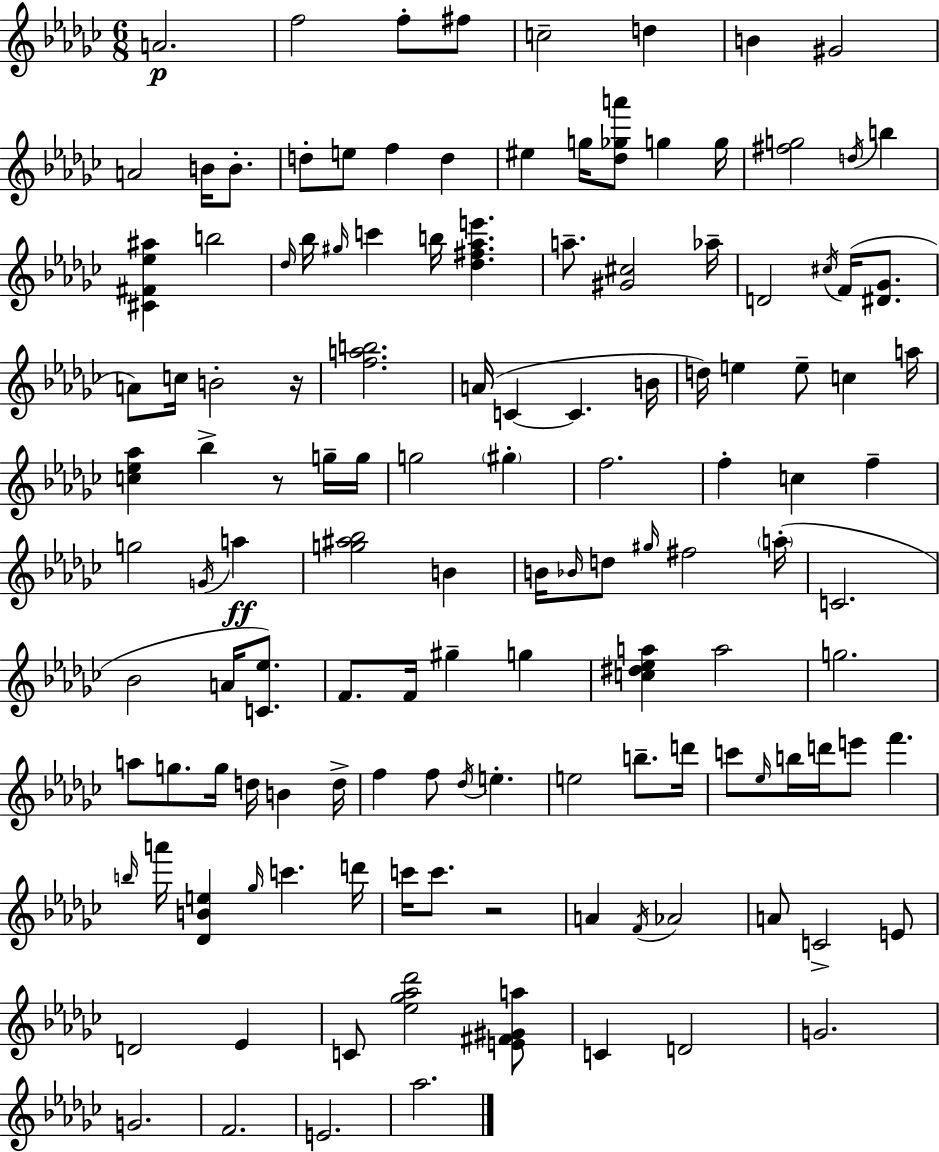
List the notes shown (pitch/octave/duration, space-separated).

A4/h. F5/h F5/e F#5/e C5/h D5/q B4/q G#4/h A4/h B4/s B4/e. D5/e E5/e F5/q D5/q E#5/q G5/s [Db5,Gb5,A6]/e G5/q G5/s [F#5,G5]/h {D5/s} B5/q [C#4,F#4,Eb5,A#5]/q B5/h {Db5/s} Bb5/s {G#5/s} C6/q B5/s [Db5,F#5,Ab5,E6]/q. A5/e. [G#4,C#5]/h Ab5/s D4/h {C#5/s} F4/s [D#4,Gb4]/e. A4/e C5/s B4/h R/s [F5,A5,B5]/h. A4/s C4/q C4/q. B4/s D5/s E5/q E5/e C5/q A5/s [C5,Eb5,Ab5]/q Bb5/q R/e G5/s G5/s G5/h G#5/q F5/h. F5/q C5/q F5/q G5/h {G4/s} A5/q [G5,A#5,Bb5]/h B4/q B4/s {Bb4/s} D5/e {G#5/s} F#5/h A5/s C4/h. Bb4/h A4/s [C4,Eb5]/e. F4/e. F4/s G#5/q G5/q [C5,D#5,Eb5,A5]/q A5/h G5/h. A5/e G5/e. G5/s D5/s B4/q D5/s F5/q F5/e {Db5/s} E5/q. E5/h B5/e. D6/s C6/e {Eb5/s} B5/s D6/s E6/e F6/q. {B5/s} A6/s [Db4,B4,E5]/q {Gb5/s} C6/q. D6/s C6/s C6/e. R/h A4/q {F4/s} Ab4/h A4/e C4/h E4/e D4/h Eb4/q C4/e [Eb5,Gb5,Ab5,Db6]/h [E4,F#4,G#4,A5]/e C4/q D4/h G4/h. G4/h. F4/h. E4/h. Ab5/h.